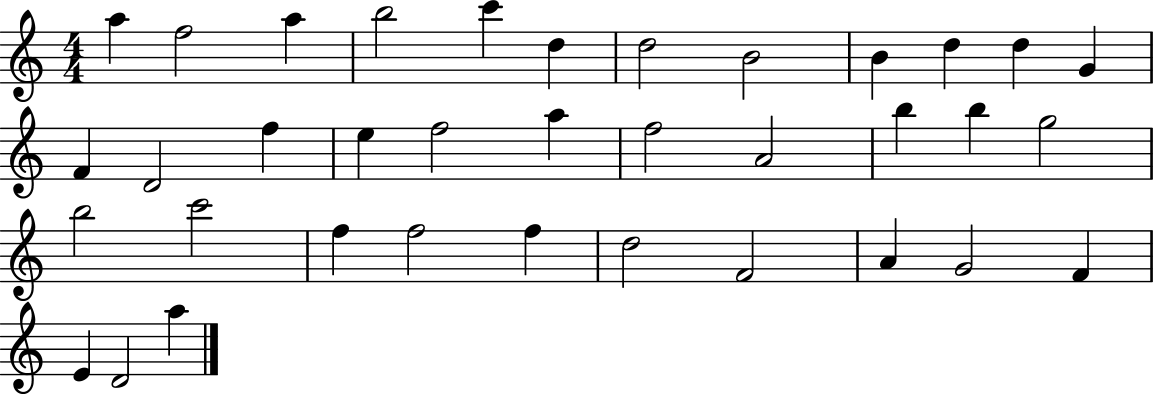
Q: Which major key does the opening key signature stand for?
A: C major